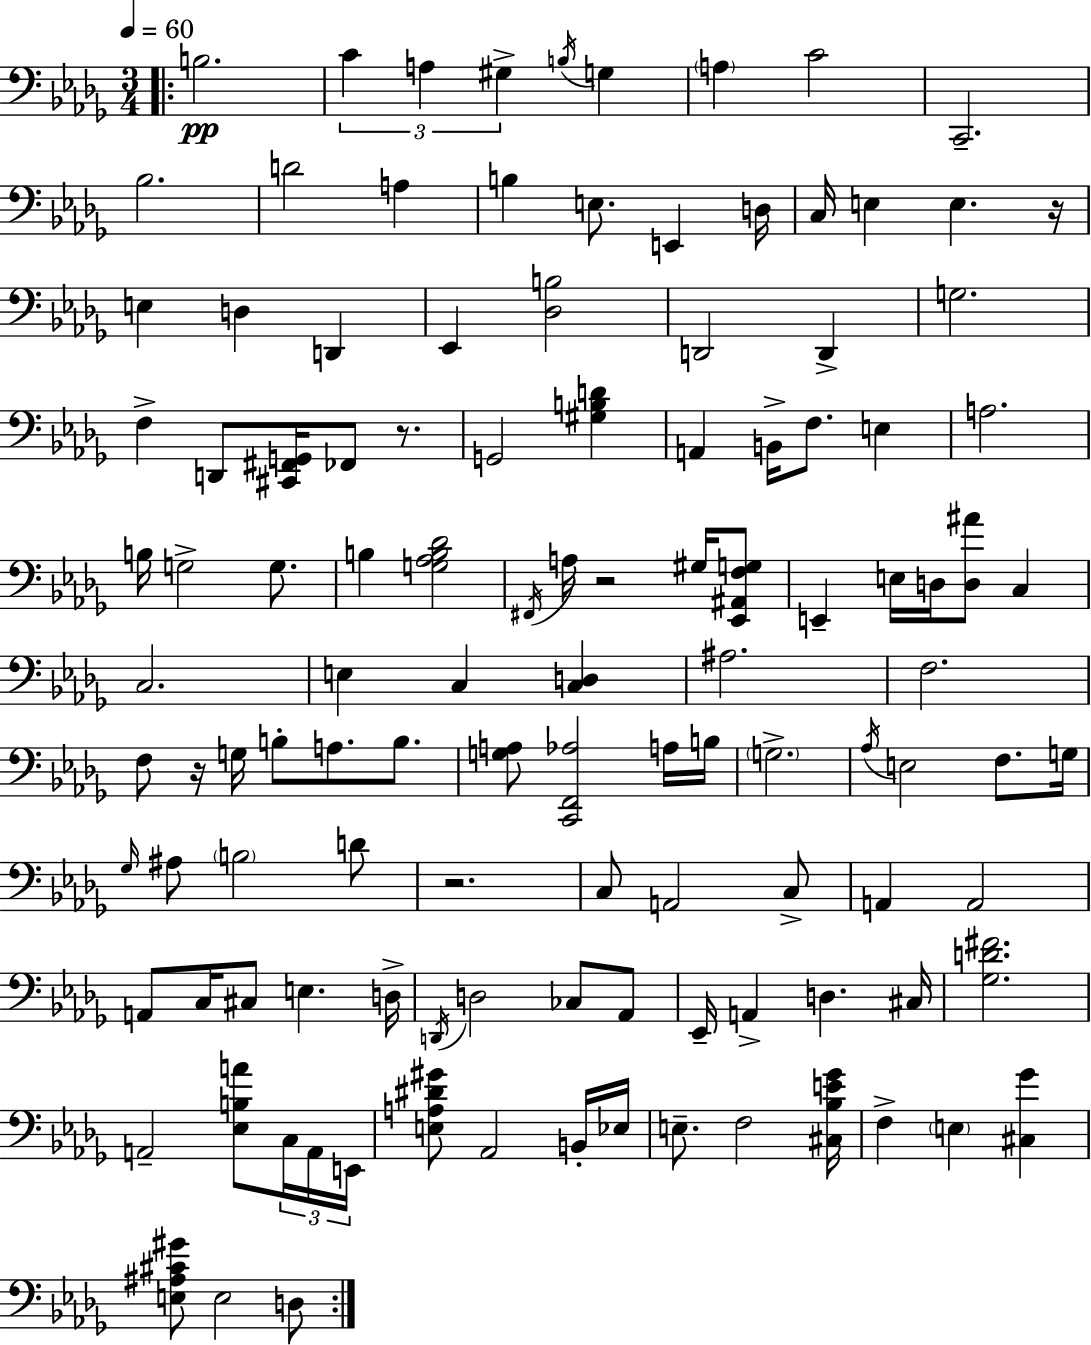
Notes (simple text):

B3/h. 3(C4/q A3/q G#3/q) {B3/s} G3/q A3/q C4/h C2/h. Bb3/h. D4/h A3/q B3/q E3/e. E2/q D3/s C3/s E3/q E3/q. R/s E3/q D3/q D2/q Eb2/q [Db3,B3]/h D2/h D2/q G3/h. F3/q D2/e [C#2,F#2,G2]/s Fb2/e R/e. G2/h [G#3,B3,D4]/q A2/q B2/s F3/e. E3/q A3/h. B3/s G3/h G3/e. B3/q [G3,Ab3,B3,Db4]/h {F#2/s} A3/s R/h G#3/s [Eb2,A#2,F3,G3]/e E2/q E3/s D3/s [D3,A#4]/e C3/q C3/h. E3/q C3/q [C3,D3]/q A#3/h. F3/h. F3/e R/s G3/s B3/e A3/e. B3/e. [G3,A3]/e [C2,F2,Ab3]/h A3/s B3/s G3/h. {Ab3/s} E3/h F3/e. G3/s {Gb3/s} A#3/e B3/h D4/e R/h. C3/e A2/h C3/e A2/q A2/h A2/e C3/s C#3/e E3/q. D3/s {D2/s} D3/h Cb3/e Ab2/e Eb2/s A2/q D3/q. C#3/s [Gb3,D4,F#4]/h. A2/h [Eb3,B3,A4]/e 3(C3/s A2/s E2/s) [E3,A3,D#4,G#4]/e Ab2/h B2/s Eb3/s E3/e. F3/h [C#3,Bb3,E4,Gb4]/s F3/q E3/q [C#3,Gb4]/q [E3,A#3,C#4,G#4]/e E3/h D3/e